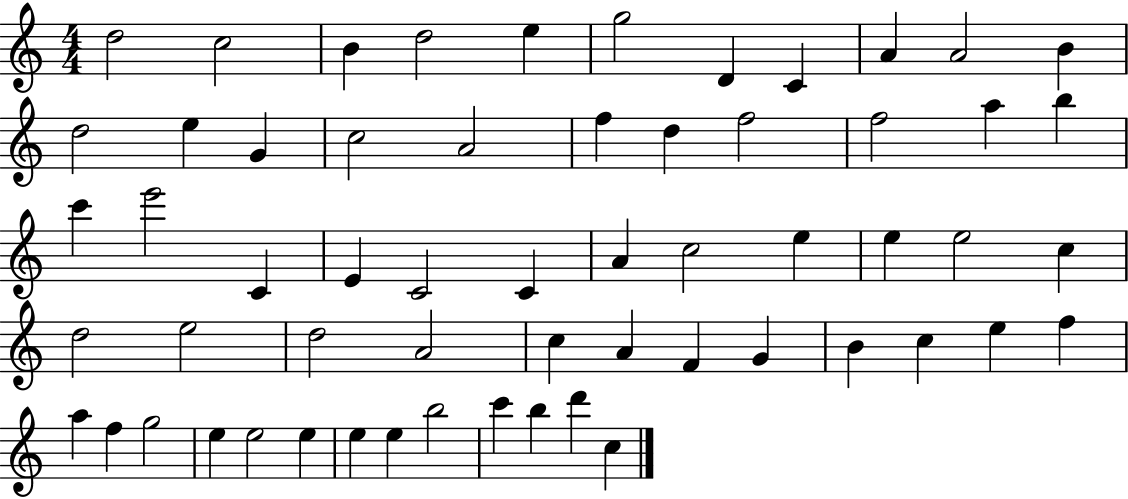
X:1
T:
M:4/4
L:1/8
K:C
d4 c4 | B2 d4 e2 | g4 D2 C2 | A2 A4 B2 |
d4 e2 G2 | c4 A4 | f2 d2 f4 | f4 a2 b2 |
c'2 e'4 C2 | E2 C4 C2 | A2 c4 e2 | e2 e4 c2 |
d4 e4 | d4 A4 | c2 A2 F2 G2 | B2 c2 e2 f2 |
a2 f2 g4 | e2 e4 e2 | e2 e2 b4 | c'2 b2 d'2 c2 |]